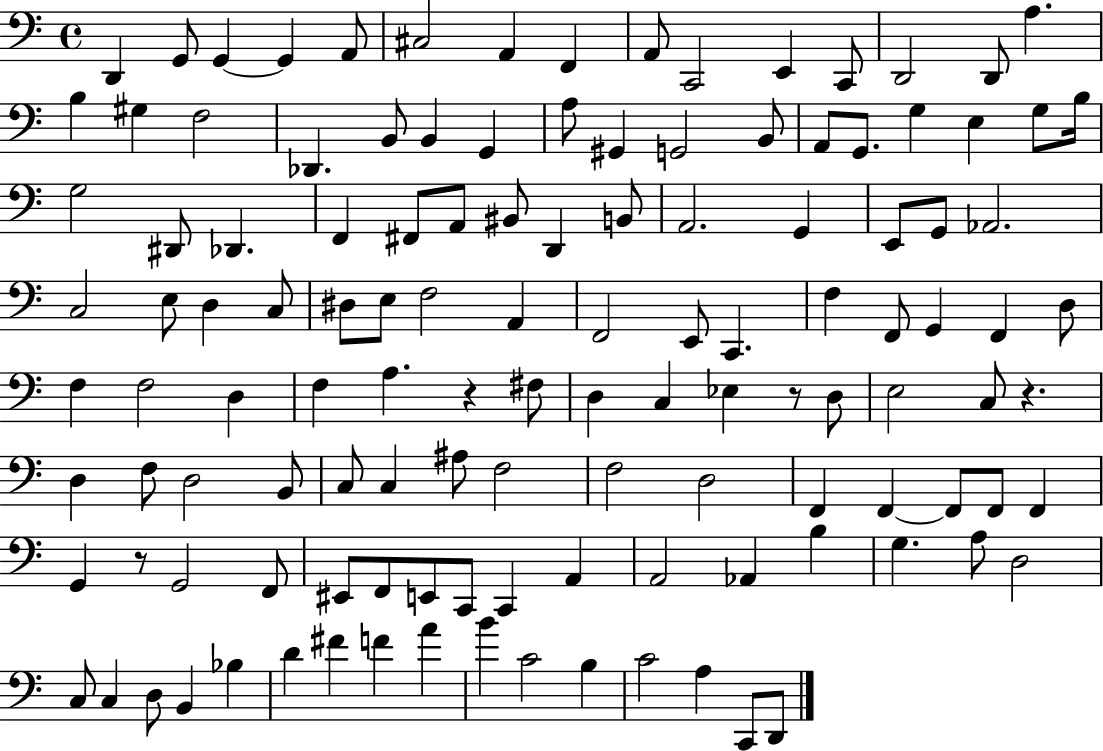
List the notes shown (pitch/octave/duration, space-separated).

D2/q G2/e G2/q G2/q A2/e C#3/h A2/q F2/q A2/e C2/h E2/q C2/e D2/h D2/e A3/q. B3/q G#3/q F3/h Db2/q. B2/e B2/q G2/q A3/e G#2/q G2/h B2/e A2/e G2/e. G3/q E3/q G3/e B3/s G3/h D#2/e Db2/q. F2/q F#2/e A2/e B#2/e D2/q B2/e A2/h. G2/q E2/e G2/e Ab2/h. C3/h E3/e D3/q C3/e D#3/e E3/e F3/h A2/q F2/h E2/e C2/q. F3/q F2/e G2/q F2/q D3/e F3/q F3/h D3/q F3/q A3/q. R/q F#3/e D3/q C3/q Eb3/q R/e D3/e E3/h C3/e R/q. D3/q F3/e D3/h B2/e C3/e C3/q A#3/e F3/h F3/h D3/h F2/q F2/q F2/e F2/e F2/q G2/q R/e G2/h F2/e E#2/e F2/e E2/e C2/e C2/q A2/q A2/h Ab2/q B3/q G3/q. A3/e D3/h C3/e C3/q D3/e B2/q Bb3/q D4/q F#4/q F4/q A4/q B4/q C4/h B3/q C4/h A3/q C2/e D2/e